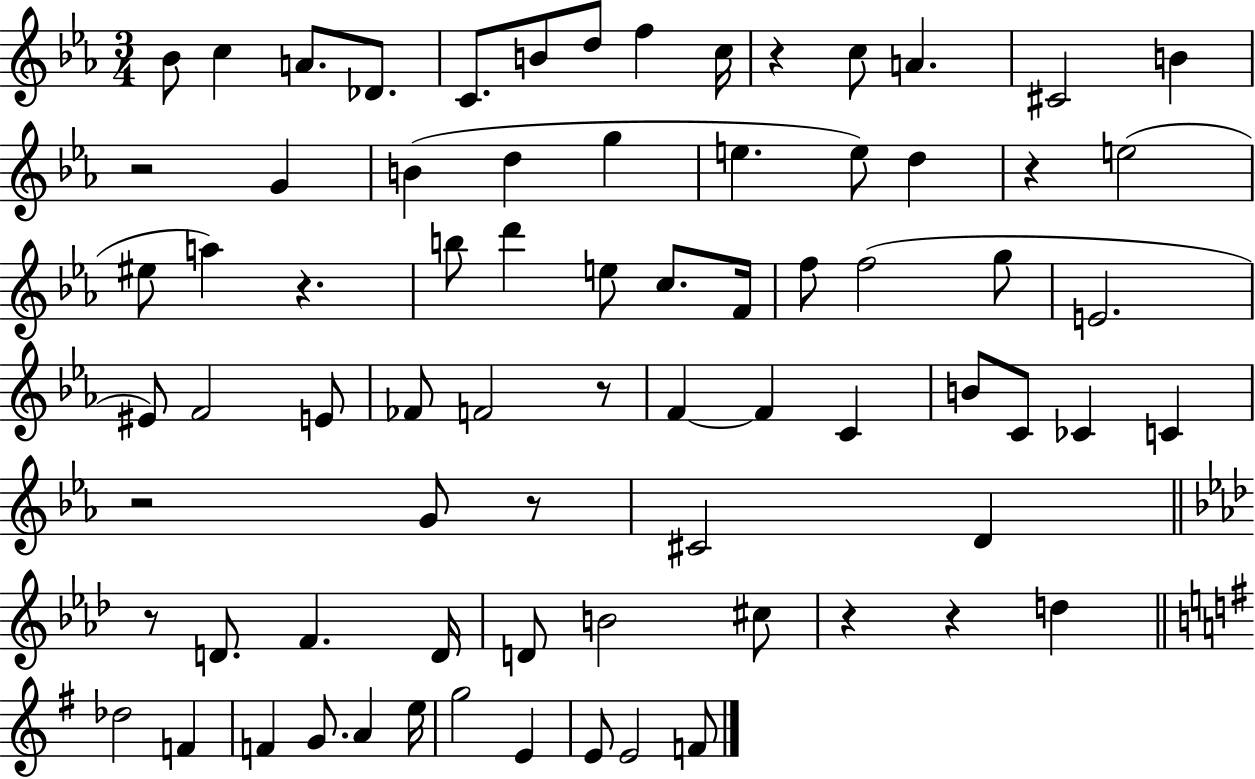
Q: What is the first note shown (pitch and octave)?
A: Bb4